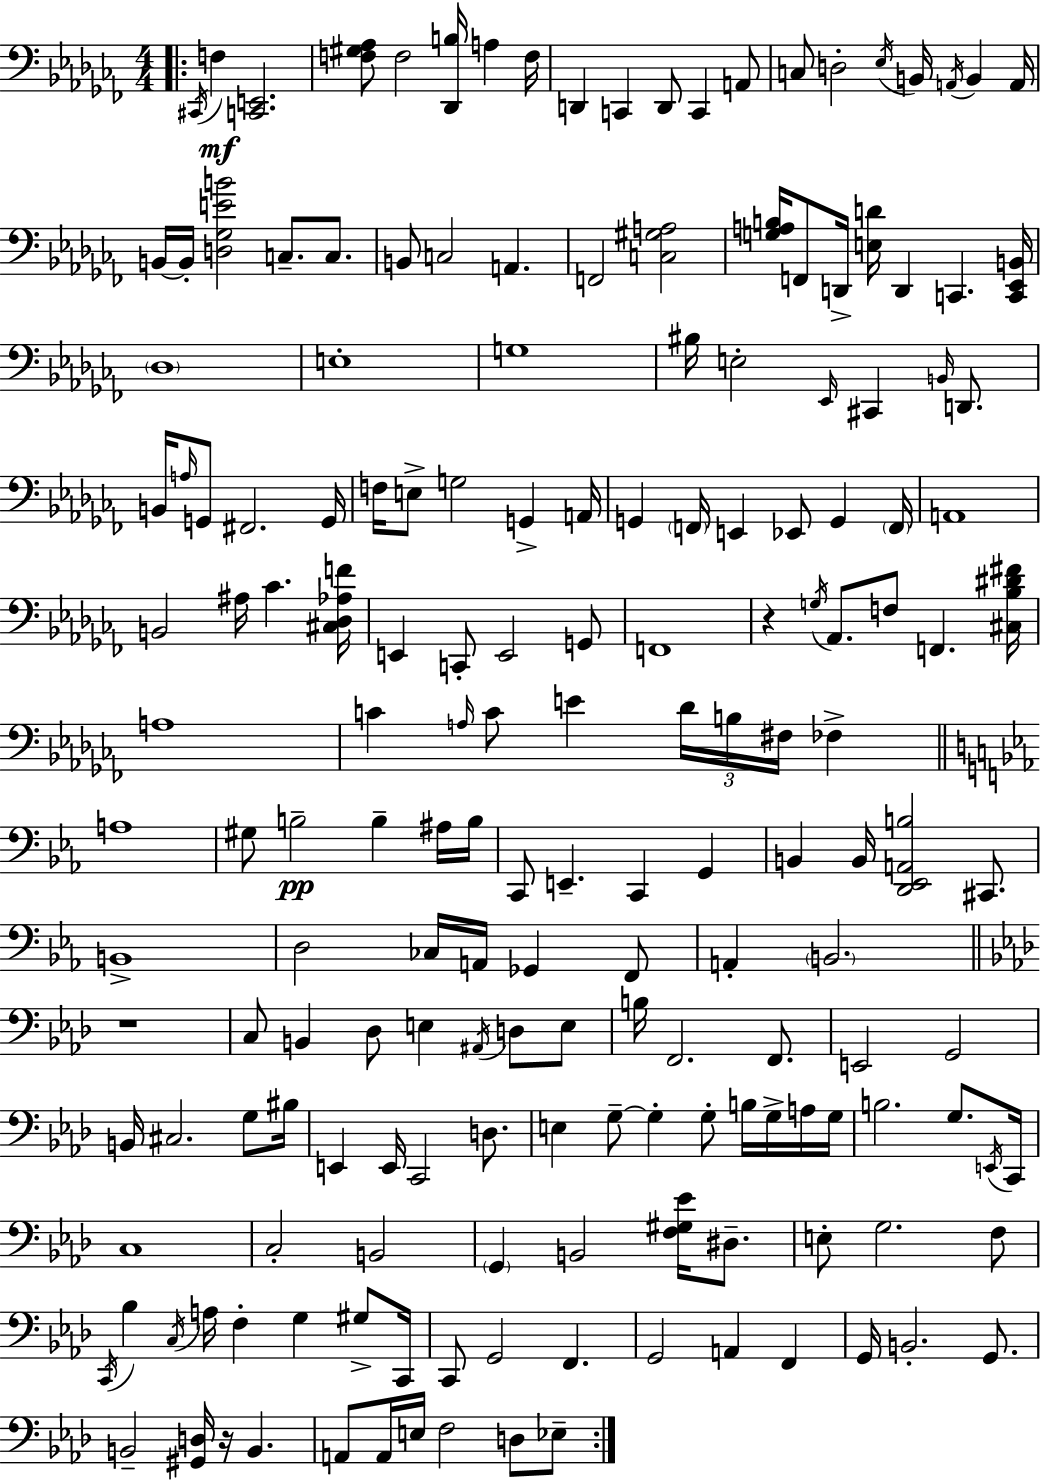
{
  \clef bass
  \numericTimeSignature
  \time 4/4
  \key aes \minor
  \repeat volta 2 { \bar ".|:" \acciaccatura { cis,16 }\mf f4 <c, e,>2. | <f gis aes>8 f2 <des, b>16 a4 f16 | d,4 c,4 d,8 c,4 a,8 | c8 d2-. \acciaccatura { ees16 } b,16 \acciaccatura { a,16 } b,4 a,16 | \break b,16~ b,16-. <d ges e' b'>2 c8.-- c8. | b,8 c2 a,4. | f,2 <c gis a>2 | <g a b>16 f,8 d,16-> <e d'>16 d,4 c,4. <c, ees, b,>16 | \break \parenthesize des1 | e1-. | g1 | bis16 e2-. \grace { ees,16 } cis,4 \grace { b,16 } d,8. | \break b,16 \grace { a16 } g,8 fis,2. g,16 | f16 e8-> g2 g,4-> a,16 | g,4 \parenthesize f,16 e,4 ees,8 g,4 \parenthesize f,16 | a,1 | \break b,2 ais16 ces'4. <cis des aes f'>16 | e,4 c,8-. e,2 g,8 | f,1 | r4 \acciaccatura { g16 } aes,8. f8 f,4. <cis bes dis' fis'>16 | \break a1 | c'4 \grace { a16 } c'8 e'4 \tuplet 3/2 { des'16 b16 fis16 } fes4-> | \bar "||" \break \key ees \major a1 | gis8 b2--\pp b4-- ais16 b16 | c,8 e,4.-- c,4 g,4 | b,4 b,16 <d, ees, a, b>2 cis,8. | \break b,1-> | d2 ces16 a,16 ges,4 f,8 | a,4-. \parenthesize b,2. | \bar "||" \break \key aes \major r1 | c8 b,4 des8 e4 \acciaccatura { ais,16 } d8 e8 | b16 f,2. f,8. | e,2 g,2 | \break b,16 cis2. g8 bis16 | e,4 e,16 c,2 d8. | e4 g8--~ g4-. g8-. b16 g16-> a16 g16 | b2. g8. \acciaccatura { e,16 } c,16 | \break c1 | c2-. b,2 | \parenthesize g,4 b,2 <f gis ees'>16 dis8.-- | e8-. g2. f8 | \break \acciaccatura { c,16 } bes4 \acciaccatura { c16 } a16 f4-. g4 gis8-> c,16 | c,8 g,2 f,4. | g,2 a,4 f,4 | g,16 b,2.-. g,8. | \break b,2-- <gis, d>16 r16 b,4. | a,8 a,16 e16 f2 d8 ees8-- | }
}